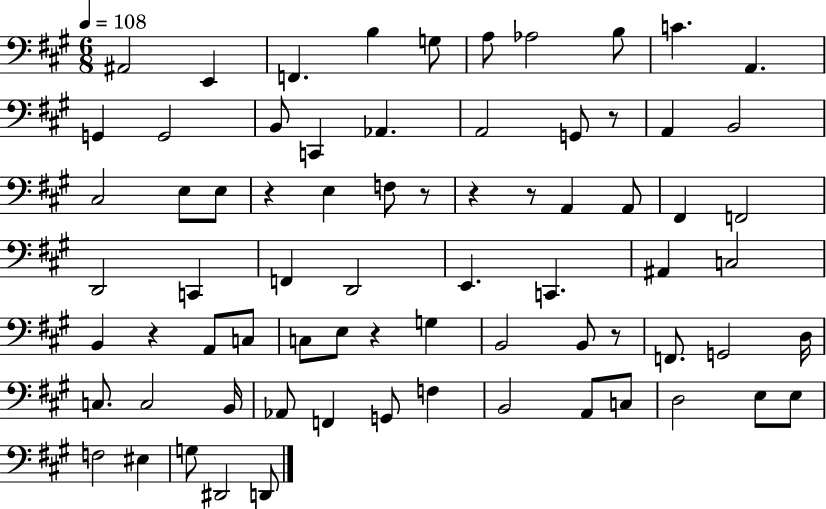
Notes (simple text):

A#2/h E2/q F2/q. B3/q G3/e A3/e Ab3/h B3/e C4/q. A2/q. G2/q G2/h B2/e C2/q Ab2/q. A2/h G2/e R/e A2/q B2/h C#3/h E3/e E3/e R/q E3/q F3/e R/e R/q R/e A2/q A2/e F#2/q F2/h D2/h C2/q F2/q D2/h E2/q. C2/q. A#2/q C3/h B2/q R/q A2/e C3/e C3/e E3/e R/q G3/q B2/h B2/e R/e F2/e. G2/h D3/s C3/e. C3/h B2/s Ab2/e F2/q G2/e F3/q B2/h A2/e C3/e D3/h E3/e E3/e F3/h E#3/q G3/e D#2/h D2/e